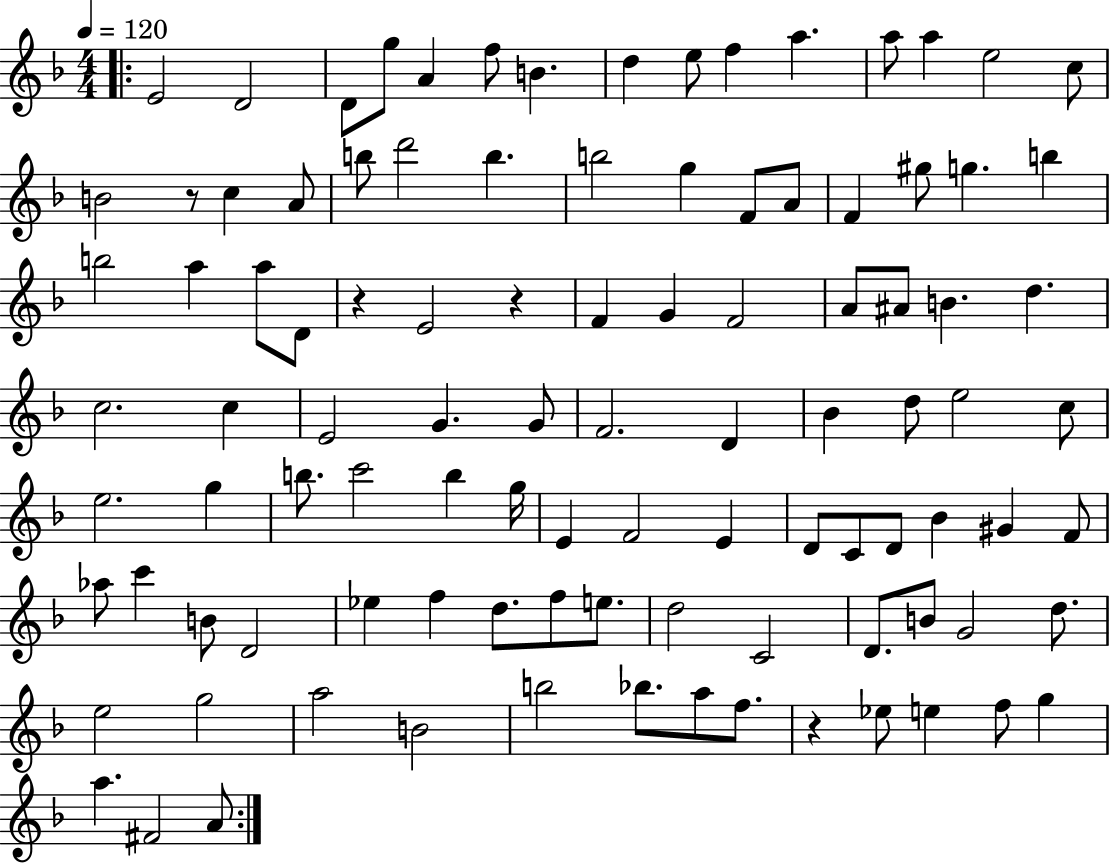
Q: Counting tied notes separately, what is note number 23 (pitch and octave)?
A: G5